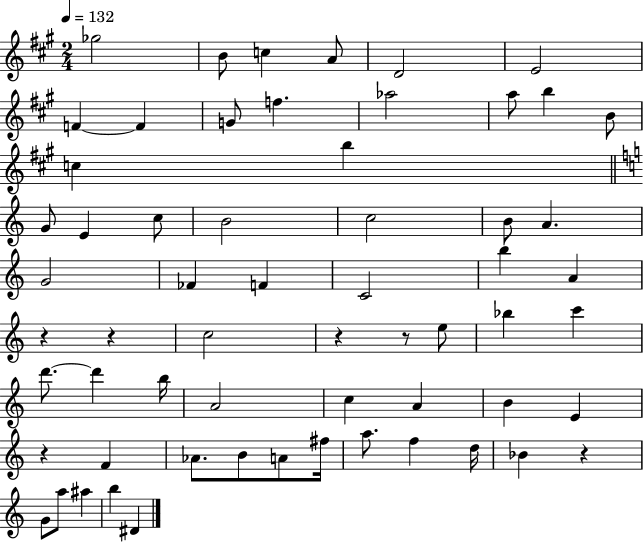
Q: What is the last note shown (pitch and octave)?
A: D#4